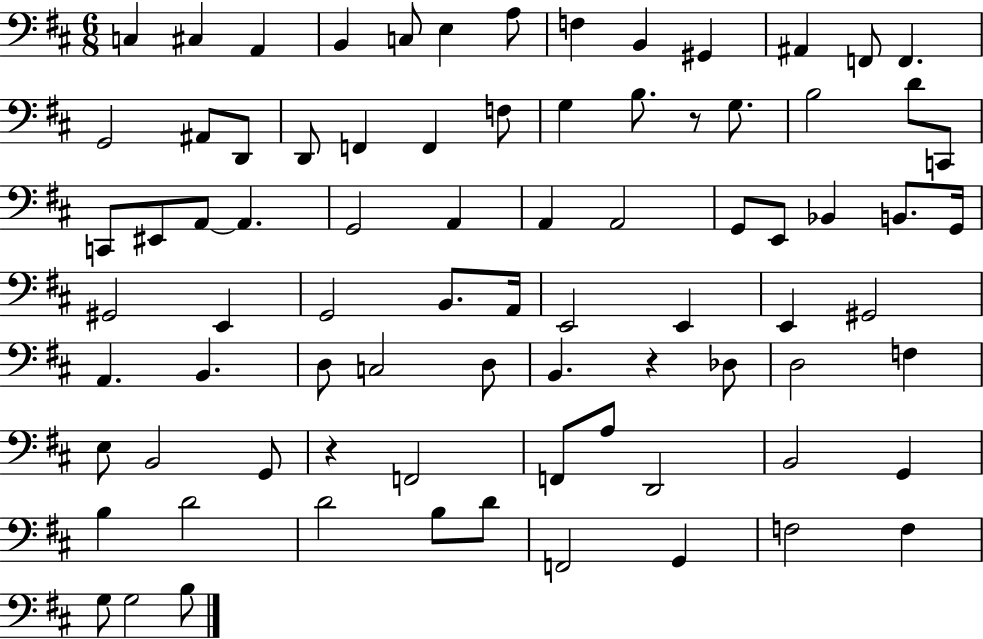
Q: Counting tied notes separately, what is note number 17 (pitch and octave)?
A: D2